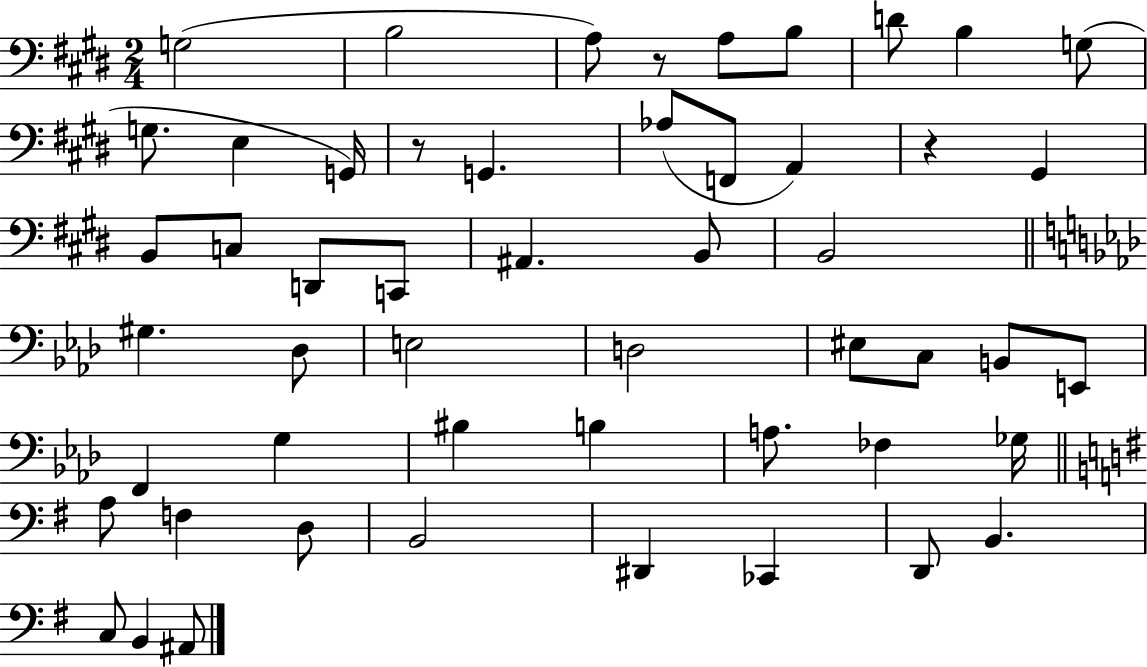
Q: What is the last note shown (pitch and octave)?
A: A#2